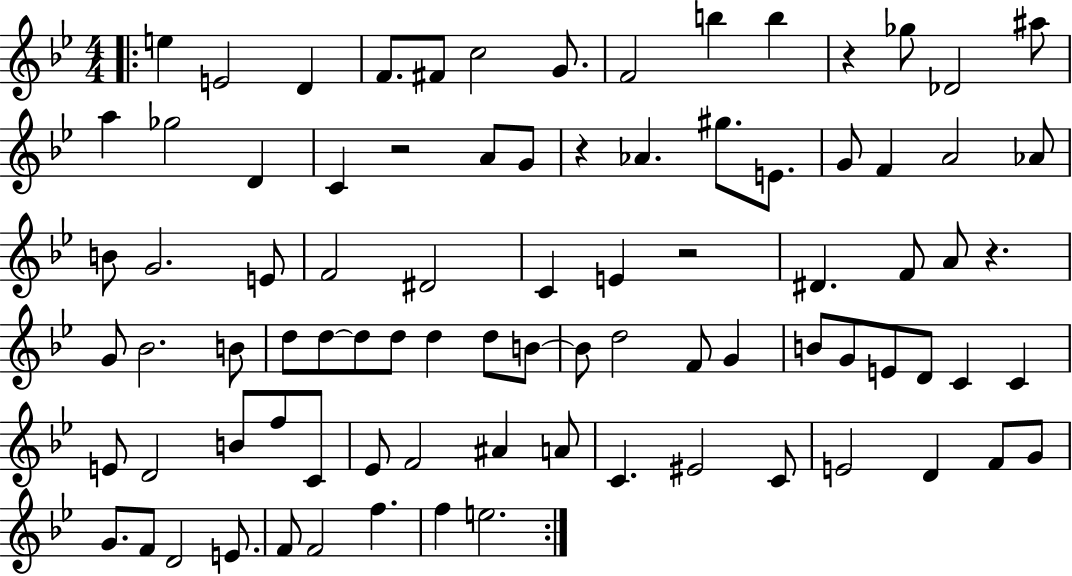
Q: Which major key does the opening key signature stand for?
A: Bb major